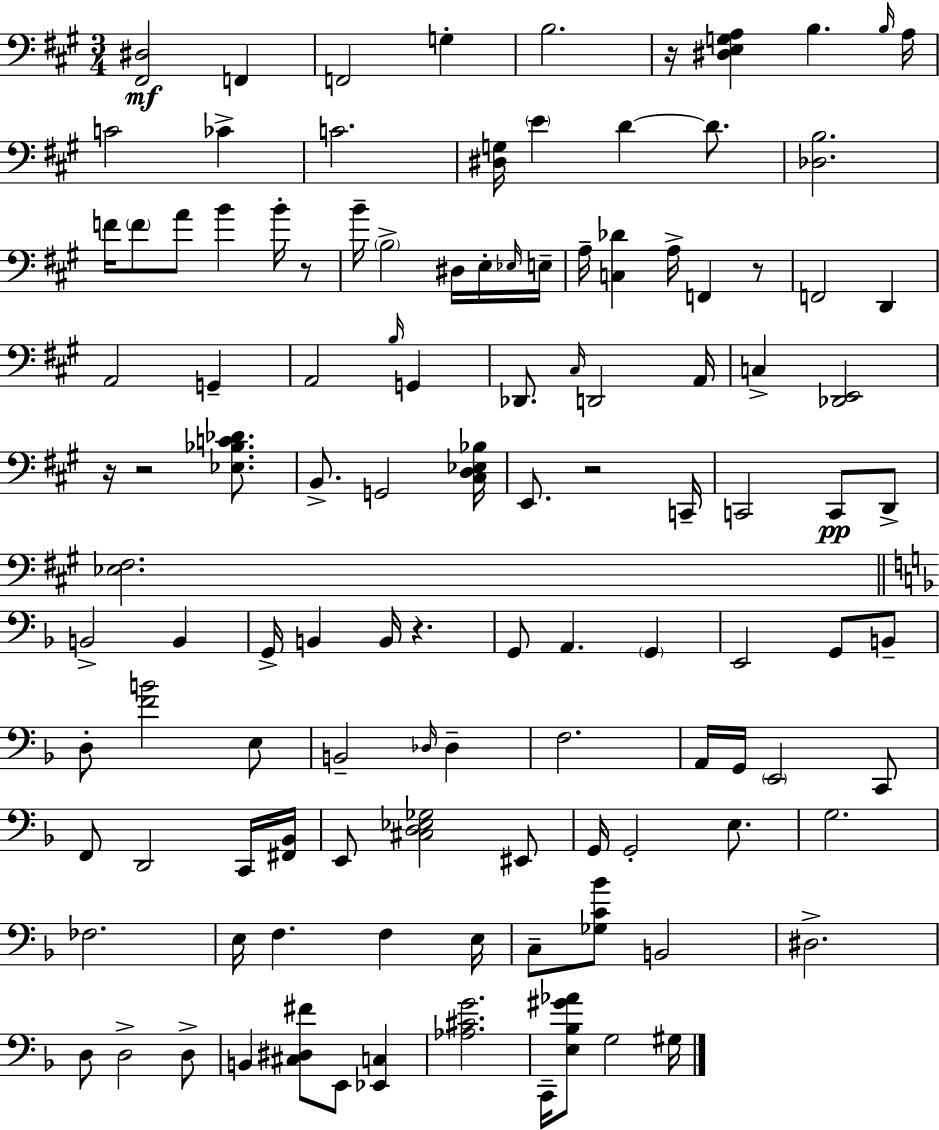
[F#2,D#3]/h F2/q F2/h G3/q B3/h. R/s [D#3,E3,G3,A3]/q B3/q. {B3/s} A3/s C4/h Cb4/q C4/h. [D#3,G3]/s E4/q D4/q D4/e. [Db3,B3]/h. F4/s F4/e A4/e B4/q B4/s R/e B4/s B3/h D#3/s E3/s {Eb3/s} E3/s A3/s [C3,Db4]/q A3/s F2/q R/e F2/h D2/q A2/h G2/q A2/h {B3/s} G2/q Db2/e. {C#3/s} D2/h A2/s C3/q [Db2,E2]/h R/s R/h [Eb3,Bb3,C4,Db4]/e. B2/e. G2/h [C#3,D3,Eb3,Bb3]/s E2/e. R/h C2/s C2/h C2/e D2/e [Eb3,F#3]/h. B2/h B2/q G2/s B2/q B2/s R/q. G2/e A2/q. G2/q E2/h G2/e B2/e D3/e [F4,B4]/h E3/e B2/h {Db3/s} Db3/q F3/h. A2/s G2/s E2/h C2/e F2/e D2/h C2/s [F#2,Bb2]/s E2/e [C#3,D3,Eb3,Gb3]/h E#2/e G2/s G2/h E3/e. G3/h. Fb3/h. E3/s F3/q. F3/q E3/s C3/e [Gb3,C4,Bb4]/e B2/h D#3/h. D3/e D3/h D3/e B2/q [C#3,D#3,F#4]/e E2/e [Eb2,C3]/q [Ab3,C#4,G4]/h. C2/s [E3,Bb3,G#4,Ab4]/e G3/h G#3/s